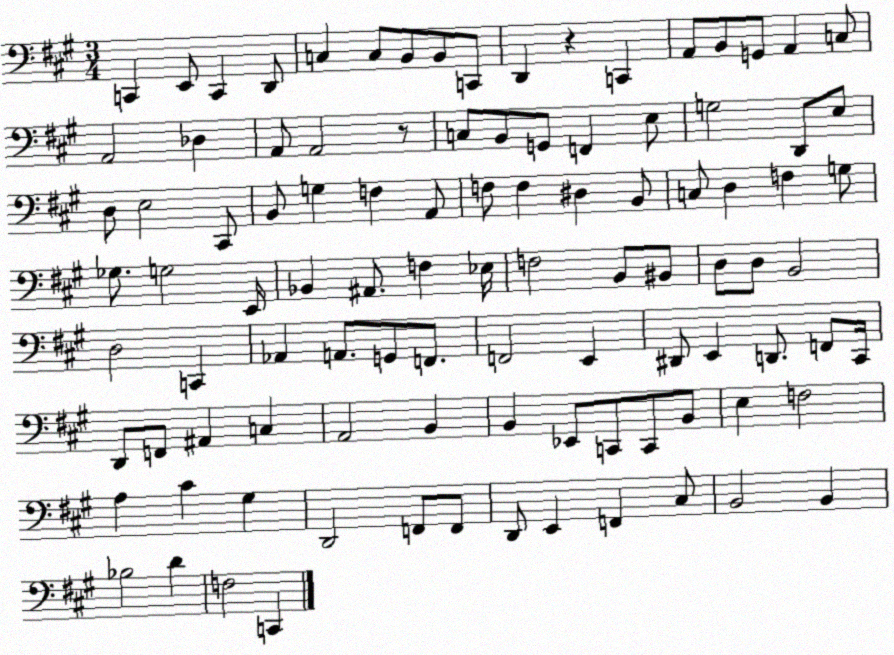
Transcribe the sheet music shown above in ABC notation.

X:1
T:
M:3/4
L:1/8
K:A clef=bass
=C,,2 E,, =C,,2 D,, | =C,2 =C, B,, B,, =C,, | D,,2 z2 =C,,2 | A,, B,, =G,, A,,2 =C, |
A,,4 _D,2 | A,, A,,4 z | =C, B,, =G,, =F,,2 E, | =G,4 D,, E, |
D, E,4 C,, | B,, =G,2 =F,2 A,, | =F, =F,2 ^D,2 B,, | =C, D,2 =F,2 =G, |
_G,3/2 =G,4 E,,/2 | _B,,2 ^A,,3/2 =F,2 _E,/2 | =F,4 B,, ^B,, | D, D, B,,4 |
D,4 =C,,2 | _A,,2 =A,,3/2 =G,, =F,,3/2 | =F,,4 E,,2 | ^D,, E,,2 =D,,3/2 =F,, C,,/2 |
D,, =F,, ^A,,2 =C,2 | A,,4 B,,2 | B,,2 _E,, =C,, =C,, B,, | E,2 =F,4 |
A,2 C2 G,2 | D,,4 =F,, =F,, | D,, E,,2 =F,,2 C, | B,,4 B,,2 |
_B,4 D2 | =F,4 =C,,2 |]